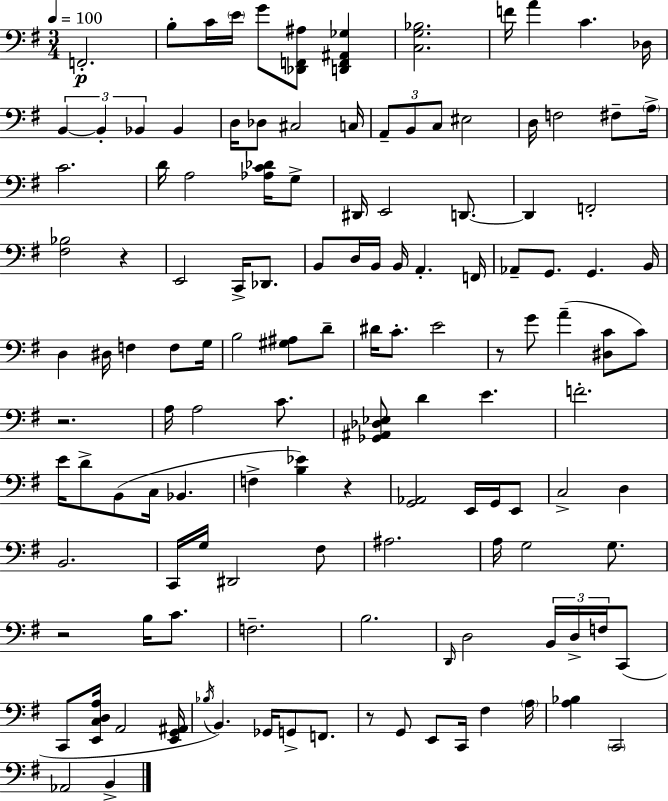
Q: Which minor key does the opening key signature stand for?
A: E minor